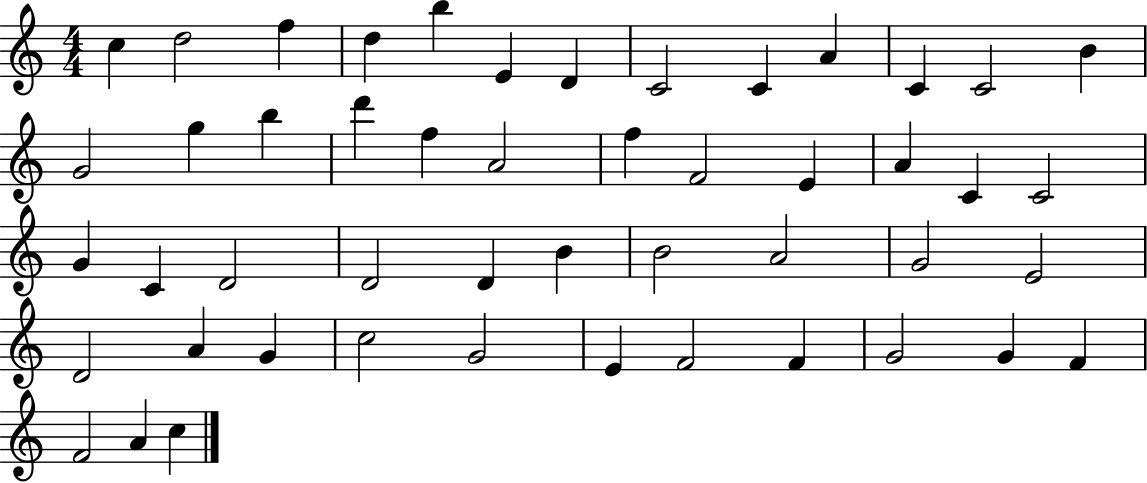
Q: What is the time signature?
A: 4/4